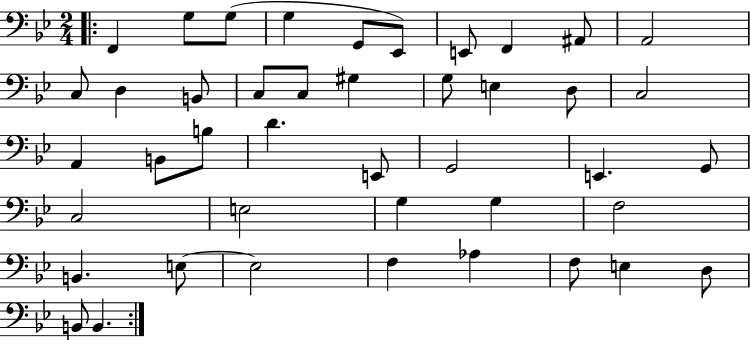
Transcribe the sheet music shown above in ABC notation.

X:1
T:
M:2/4
L:1/8
K:Bb clef=bass
|: F,,2 G, (G, | G,2 G,, E,,) | =E,, F,,2 ^A,, | A,,4 |
C, D,2 =B,, | C, C, ^G,2 | G, =E,2 D, | C,4 |
A,,2 =B,, =B, | D3 =E,, | G,,4 | =E,,3 G,, |
C,4 | =E,4 | G,2 G,2 | F,4 |
=B,,3 =E,- | =E,4 | F,2 _A,2 | F, =E,2 D, |
=B,, =B,,3 :|